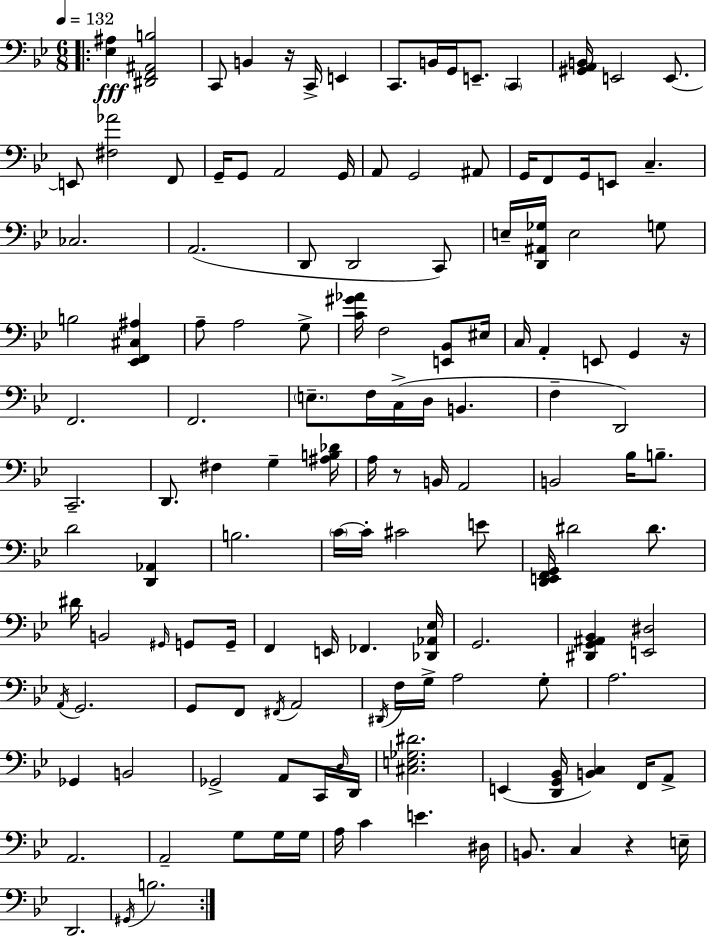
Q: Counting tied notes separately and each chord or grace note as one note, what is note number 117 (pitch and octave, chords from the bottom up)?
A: F2